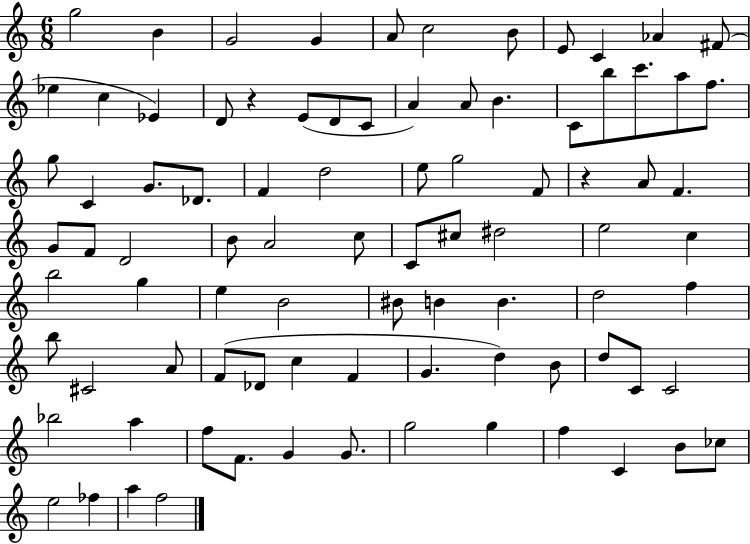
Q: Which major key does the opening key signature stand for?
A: C major